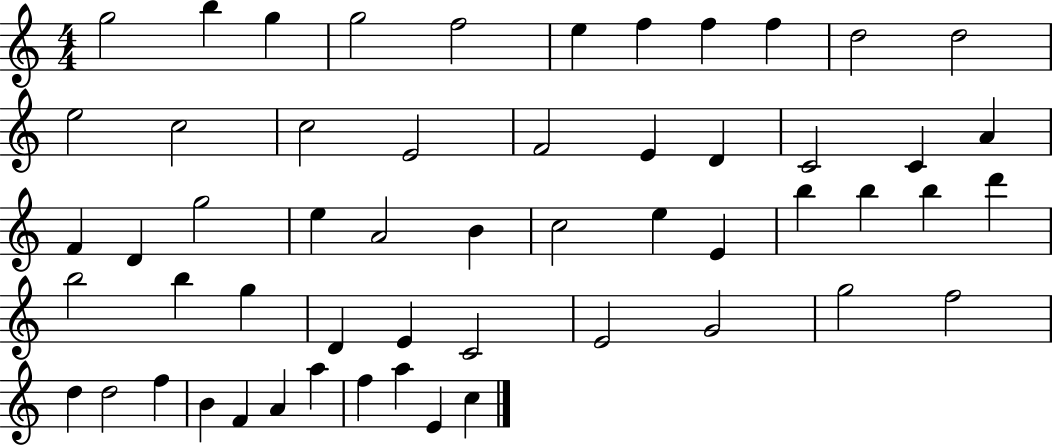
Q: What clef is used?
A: treble